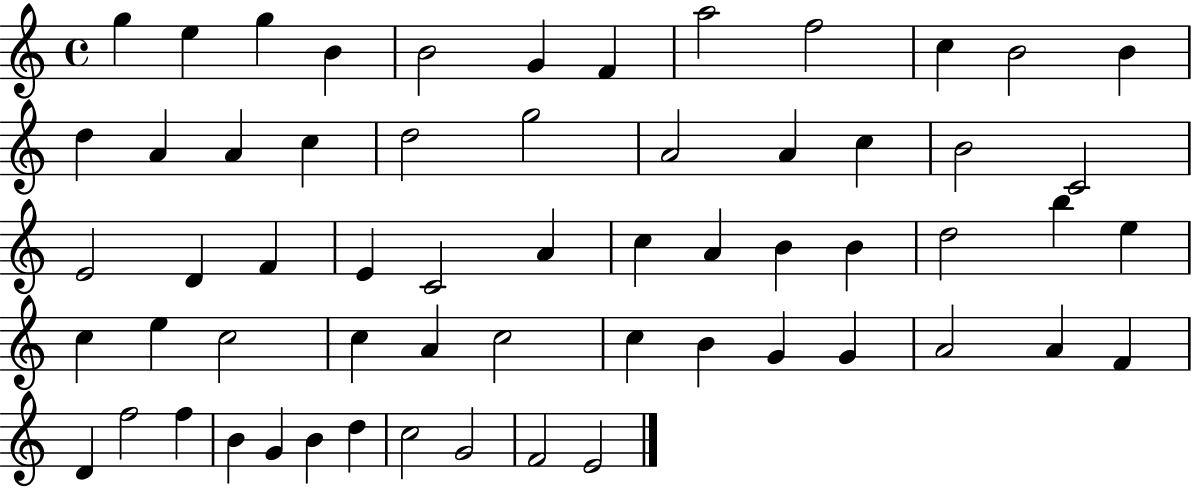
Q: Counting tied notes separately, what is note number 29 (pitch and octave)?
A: A4